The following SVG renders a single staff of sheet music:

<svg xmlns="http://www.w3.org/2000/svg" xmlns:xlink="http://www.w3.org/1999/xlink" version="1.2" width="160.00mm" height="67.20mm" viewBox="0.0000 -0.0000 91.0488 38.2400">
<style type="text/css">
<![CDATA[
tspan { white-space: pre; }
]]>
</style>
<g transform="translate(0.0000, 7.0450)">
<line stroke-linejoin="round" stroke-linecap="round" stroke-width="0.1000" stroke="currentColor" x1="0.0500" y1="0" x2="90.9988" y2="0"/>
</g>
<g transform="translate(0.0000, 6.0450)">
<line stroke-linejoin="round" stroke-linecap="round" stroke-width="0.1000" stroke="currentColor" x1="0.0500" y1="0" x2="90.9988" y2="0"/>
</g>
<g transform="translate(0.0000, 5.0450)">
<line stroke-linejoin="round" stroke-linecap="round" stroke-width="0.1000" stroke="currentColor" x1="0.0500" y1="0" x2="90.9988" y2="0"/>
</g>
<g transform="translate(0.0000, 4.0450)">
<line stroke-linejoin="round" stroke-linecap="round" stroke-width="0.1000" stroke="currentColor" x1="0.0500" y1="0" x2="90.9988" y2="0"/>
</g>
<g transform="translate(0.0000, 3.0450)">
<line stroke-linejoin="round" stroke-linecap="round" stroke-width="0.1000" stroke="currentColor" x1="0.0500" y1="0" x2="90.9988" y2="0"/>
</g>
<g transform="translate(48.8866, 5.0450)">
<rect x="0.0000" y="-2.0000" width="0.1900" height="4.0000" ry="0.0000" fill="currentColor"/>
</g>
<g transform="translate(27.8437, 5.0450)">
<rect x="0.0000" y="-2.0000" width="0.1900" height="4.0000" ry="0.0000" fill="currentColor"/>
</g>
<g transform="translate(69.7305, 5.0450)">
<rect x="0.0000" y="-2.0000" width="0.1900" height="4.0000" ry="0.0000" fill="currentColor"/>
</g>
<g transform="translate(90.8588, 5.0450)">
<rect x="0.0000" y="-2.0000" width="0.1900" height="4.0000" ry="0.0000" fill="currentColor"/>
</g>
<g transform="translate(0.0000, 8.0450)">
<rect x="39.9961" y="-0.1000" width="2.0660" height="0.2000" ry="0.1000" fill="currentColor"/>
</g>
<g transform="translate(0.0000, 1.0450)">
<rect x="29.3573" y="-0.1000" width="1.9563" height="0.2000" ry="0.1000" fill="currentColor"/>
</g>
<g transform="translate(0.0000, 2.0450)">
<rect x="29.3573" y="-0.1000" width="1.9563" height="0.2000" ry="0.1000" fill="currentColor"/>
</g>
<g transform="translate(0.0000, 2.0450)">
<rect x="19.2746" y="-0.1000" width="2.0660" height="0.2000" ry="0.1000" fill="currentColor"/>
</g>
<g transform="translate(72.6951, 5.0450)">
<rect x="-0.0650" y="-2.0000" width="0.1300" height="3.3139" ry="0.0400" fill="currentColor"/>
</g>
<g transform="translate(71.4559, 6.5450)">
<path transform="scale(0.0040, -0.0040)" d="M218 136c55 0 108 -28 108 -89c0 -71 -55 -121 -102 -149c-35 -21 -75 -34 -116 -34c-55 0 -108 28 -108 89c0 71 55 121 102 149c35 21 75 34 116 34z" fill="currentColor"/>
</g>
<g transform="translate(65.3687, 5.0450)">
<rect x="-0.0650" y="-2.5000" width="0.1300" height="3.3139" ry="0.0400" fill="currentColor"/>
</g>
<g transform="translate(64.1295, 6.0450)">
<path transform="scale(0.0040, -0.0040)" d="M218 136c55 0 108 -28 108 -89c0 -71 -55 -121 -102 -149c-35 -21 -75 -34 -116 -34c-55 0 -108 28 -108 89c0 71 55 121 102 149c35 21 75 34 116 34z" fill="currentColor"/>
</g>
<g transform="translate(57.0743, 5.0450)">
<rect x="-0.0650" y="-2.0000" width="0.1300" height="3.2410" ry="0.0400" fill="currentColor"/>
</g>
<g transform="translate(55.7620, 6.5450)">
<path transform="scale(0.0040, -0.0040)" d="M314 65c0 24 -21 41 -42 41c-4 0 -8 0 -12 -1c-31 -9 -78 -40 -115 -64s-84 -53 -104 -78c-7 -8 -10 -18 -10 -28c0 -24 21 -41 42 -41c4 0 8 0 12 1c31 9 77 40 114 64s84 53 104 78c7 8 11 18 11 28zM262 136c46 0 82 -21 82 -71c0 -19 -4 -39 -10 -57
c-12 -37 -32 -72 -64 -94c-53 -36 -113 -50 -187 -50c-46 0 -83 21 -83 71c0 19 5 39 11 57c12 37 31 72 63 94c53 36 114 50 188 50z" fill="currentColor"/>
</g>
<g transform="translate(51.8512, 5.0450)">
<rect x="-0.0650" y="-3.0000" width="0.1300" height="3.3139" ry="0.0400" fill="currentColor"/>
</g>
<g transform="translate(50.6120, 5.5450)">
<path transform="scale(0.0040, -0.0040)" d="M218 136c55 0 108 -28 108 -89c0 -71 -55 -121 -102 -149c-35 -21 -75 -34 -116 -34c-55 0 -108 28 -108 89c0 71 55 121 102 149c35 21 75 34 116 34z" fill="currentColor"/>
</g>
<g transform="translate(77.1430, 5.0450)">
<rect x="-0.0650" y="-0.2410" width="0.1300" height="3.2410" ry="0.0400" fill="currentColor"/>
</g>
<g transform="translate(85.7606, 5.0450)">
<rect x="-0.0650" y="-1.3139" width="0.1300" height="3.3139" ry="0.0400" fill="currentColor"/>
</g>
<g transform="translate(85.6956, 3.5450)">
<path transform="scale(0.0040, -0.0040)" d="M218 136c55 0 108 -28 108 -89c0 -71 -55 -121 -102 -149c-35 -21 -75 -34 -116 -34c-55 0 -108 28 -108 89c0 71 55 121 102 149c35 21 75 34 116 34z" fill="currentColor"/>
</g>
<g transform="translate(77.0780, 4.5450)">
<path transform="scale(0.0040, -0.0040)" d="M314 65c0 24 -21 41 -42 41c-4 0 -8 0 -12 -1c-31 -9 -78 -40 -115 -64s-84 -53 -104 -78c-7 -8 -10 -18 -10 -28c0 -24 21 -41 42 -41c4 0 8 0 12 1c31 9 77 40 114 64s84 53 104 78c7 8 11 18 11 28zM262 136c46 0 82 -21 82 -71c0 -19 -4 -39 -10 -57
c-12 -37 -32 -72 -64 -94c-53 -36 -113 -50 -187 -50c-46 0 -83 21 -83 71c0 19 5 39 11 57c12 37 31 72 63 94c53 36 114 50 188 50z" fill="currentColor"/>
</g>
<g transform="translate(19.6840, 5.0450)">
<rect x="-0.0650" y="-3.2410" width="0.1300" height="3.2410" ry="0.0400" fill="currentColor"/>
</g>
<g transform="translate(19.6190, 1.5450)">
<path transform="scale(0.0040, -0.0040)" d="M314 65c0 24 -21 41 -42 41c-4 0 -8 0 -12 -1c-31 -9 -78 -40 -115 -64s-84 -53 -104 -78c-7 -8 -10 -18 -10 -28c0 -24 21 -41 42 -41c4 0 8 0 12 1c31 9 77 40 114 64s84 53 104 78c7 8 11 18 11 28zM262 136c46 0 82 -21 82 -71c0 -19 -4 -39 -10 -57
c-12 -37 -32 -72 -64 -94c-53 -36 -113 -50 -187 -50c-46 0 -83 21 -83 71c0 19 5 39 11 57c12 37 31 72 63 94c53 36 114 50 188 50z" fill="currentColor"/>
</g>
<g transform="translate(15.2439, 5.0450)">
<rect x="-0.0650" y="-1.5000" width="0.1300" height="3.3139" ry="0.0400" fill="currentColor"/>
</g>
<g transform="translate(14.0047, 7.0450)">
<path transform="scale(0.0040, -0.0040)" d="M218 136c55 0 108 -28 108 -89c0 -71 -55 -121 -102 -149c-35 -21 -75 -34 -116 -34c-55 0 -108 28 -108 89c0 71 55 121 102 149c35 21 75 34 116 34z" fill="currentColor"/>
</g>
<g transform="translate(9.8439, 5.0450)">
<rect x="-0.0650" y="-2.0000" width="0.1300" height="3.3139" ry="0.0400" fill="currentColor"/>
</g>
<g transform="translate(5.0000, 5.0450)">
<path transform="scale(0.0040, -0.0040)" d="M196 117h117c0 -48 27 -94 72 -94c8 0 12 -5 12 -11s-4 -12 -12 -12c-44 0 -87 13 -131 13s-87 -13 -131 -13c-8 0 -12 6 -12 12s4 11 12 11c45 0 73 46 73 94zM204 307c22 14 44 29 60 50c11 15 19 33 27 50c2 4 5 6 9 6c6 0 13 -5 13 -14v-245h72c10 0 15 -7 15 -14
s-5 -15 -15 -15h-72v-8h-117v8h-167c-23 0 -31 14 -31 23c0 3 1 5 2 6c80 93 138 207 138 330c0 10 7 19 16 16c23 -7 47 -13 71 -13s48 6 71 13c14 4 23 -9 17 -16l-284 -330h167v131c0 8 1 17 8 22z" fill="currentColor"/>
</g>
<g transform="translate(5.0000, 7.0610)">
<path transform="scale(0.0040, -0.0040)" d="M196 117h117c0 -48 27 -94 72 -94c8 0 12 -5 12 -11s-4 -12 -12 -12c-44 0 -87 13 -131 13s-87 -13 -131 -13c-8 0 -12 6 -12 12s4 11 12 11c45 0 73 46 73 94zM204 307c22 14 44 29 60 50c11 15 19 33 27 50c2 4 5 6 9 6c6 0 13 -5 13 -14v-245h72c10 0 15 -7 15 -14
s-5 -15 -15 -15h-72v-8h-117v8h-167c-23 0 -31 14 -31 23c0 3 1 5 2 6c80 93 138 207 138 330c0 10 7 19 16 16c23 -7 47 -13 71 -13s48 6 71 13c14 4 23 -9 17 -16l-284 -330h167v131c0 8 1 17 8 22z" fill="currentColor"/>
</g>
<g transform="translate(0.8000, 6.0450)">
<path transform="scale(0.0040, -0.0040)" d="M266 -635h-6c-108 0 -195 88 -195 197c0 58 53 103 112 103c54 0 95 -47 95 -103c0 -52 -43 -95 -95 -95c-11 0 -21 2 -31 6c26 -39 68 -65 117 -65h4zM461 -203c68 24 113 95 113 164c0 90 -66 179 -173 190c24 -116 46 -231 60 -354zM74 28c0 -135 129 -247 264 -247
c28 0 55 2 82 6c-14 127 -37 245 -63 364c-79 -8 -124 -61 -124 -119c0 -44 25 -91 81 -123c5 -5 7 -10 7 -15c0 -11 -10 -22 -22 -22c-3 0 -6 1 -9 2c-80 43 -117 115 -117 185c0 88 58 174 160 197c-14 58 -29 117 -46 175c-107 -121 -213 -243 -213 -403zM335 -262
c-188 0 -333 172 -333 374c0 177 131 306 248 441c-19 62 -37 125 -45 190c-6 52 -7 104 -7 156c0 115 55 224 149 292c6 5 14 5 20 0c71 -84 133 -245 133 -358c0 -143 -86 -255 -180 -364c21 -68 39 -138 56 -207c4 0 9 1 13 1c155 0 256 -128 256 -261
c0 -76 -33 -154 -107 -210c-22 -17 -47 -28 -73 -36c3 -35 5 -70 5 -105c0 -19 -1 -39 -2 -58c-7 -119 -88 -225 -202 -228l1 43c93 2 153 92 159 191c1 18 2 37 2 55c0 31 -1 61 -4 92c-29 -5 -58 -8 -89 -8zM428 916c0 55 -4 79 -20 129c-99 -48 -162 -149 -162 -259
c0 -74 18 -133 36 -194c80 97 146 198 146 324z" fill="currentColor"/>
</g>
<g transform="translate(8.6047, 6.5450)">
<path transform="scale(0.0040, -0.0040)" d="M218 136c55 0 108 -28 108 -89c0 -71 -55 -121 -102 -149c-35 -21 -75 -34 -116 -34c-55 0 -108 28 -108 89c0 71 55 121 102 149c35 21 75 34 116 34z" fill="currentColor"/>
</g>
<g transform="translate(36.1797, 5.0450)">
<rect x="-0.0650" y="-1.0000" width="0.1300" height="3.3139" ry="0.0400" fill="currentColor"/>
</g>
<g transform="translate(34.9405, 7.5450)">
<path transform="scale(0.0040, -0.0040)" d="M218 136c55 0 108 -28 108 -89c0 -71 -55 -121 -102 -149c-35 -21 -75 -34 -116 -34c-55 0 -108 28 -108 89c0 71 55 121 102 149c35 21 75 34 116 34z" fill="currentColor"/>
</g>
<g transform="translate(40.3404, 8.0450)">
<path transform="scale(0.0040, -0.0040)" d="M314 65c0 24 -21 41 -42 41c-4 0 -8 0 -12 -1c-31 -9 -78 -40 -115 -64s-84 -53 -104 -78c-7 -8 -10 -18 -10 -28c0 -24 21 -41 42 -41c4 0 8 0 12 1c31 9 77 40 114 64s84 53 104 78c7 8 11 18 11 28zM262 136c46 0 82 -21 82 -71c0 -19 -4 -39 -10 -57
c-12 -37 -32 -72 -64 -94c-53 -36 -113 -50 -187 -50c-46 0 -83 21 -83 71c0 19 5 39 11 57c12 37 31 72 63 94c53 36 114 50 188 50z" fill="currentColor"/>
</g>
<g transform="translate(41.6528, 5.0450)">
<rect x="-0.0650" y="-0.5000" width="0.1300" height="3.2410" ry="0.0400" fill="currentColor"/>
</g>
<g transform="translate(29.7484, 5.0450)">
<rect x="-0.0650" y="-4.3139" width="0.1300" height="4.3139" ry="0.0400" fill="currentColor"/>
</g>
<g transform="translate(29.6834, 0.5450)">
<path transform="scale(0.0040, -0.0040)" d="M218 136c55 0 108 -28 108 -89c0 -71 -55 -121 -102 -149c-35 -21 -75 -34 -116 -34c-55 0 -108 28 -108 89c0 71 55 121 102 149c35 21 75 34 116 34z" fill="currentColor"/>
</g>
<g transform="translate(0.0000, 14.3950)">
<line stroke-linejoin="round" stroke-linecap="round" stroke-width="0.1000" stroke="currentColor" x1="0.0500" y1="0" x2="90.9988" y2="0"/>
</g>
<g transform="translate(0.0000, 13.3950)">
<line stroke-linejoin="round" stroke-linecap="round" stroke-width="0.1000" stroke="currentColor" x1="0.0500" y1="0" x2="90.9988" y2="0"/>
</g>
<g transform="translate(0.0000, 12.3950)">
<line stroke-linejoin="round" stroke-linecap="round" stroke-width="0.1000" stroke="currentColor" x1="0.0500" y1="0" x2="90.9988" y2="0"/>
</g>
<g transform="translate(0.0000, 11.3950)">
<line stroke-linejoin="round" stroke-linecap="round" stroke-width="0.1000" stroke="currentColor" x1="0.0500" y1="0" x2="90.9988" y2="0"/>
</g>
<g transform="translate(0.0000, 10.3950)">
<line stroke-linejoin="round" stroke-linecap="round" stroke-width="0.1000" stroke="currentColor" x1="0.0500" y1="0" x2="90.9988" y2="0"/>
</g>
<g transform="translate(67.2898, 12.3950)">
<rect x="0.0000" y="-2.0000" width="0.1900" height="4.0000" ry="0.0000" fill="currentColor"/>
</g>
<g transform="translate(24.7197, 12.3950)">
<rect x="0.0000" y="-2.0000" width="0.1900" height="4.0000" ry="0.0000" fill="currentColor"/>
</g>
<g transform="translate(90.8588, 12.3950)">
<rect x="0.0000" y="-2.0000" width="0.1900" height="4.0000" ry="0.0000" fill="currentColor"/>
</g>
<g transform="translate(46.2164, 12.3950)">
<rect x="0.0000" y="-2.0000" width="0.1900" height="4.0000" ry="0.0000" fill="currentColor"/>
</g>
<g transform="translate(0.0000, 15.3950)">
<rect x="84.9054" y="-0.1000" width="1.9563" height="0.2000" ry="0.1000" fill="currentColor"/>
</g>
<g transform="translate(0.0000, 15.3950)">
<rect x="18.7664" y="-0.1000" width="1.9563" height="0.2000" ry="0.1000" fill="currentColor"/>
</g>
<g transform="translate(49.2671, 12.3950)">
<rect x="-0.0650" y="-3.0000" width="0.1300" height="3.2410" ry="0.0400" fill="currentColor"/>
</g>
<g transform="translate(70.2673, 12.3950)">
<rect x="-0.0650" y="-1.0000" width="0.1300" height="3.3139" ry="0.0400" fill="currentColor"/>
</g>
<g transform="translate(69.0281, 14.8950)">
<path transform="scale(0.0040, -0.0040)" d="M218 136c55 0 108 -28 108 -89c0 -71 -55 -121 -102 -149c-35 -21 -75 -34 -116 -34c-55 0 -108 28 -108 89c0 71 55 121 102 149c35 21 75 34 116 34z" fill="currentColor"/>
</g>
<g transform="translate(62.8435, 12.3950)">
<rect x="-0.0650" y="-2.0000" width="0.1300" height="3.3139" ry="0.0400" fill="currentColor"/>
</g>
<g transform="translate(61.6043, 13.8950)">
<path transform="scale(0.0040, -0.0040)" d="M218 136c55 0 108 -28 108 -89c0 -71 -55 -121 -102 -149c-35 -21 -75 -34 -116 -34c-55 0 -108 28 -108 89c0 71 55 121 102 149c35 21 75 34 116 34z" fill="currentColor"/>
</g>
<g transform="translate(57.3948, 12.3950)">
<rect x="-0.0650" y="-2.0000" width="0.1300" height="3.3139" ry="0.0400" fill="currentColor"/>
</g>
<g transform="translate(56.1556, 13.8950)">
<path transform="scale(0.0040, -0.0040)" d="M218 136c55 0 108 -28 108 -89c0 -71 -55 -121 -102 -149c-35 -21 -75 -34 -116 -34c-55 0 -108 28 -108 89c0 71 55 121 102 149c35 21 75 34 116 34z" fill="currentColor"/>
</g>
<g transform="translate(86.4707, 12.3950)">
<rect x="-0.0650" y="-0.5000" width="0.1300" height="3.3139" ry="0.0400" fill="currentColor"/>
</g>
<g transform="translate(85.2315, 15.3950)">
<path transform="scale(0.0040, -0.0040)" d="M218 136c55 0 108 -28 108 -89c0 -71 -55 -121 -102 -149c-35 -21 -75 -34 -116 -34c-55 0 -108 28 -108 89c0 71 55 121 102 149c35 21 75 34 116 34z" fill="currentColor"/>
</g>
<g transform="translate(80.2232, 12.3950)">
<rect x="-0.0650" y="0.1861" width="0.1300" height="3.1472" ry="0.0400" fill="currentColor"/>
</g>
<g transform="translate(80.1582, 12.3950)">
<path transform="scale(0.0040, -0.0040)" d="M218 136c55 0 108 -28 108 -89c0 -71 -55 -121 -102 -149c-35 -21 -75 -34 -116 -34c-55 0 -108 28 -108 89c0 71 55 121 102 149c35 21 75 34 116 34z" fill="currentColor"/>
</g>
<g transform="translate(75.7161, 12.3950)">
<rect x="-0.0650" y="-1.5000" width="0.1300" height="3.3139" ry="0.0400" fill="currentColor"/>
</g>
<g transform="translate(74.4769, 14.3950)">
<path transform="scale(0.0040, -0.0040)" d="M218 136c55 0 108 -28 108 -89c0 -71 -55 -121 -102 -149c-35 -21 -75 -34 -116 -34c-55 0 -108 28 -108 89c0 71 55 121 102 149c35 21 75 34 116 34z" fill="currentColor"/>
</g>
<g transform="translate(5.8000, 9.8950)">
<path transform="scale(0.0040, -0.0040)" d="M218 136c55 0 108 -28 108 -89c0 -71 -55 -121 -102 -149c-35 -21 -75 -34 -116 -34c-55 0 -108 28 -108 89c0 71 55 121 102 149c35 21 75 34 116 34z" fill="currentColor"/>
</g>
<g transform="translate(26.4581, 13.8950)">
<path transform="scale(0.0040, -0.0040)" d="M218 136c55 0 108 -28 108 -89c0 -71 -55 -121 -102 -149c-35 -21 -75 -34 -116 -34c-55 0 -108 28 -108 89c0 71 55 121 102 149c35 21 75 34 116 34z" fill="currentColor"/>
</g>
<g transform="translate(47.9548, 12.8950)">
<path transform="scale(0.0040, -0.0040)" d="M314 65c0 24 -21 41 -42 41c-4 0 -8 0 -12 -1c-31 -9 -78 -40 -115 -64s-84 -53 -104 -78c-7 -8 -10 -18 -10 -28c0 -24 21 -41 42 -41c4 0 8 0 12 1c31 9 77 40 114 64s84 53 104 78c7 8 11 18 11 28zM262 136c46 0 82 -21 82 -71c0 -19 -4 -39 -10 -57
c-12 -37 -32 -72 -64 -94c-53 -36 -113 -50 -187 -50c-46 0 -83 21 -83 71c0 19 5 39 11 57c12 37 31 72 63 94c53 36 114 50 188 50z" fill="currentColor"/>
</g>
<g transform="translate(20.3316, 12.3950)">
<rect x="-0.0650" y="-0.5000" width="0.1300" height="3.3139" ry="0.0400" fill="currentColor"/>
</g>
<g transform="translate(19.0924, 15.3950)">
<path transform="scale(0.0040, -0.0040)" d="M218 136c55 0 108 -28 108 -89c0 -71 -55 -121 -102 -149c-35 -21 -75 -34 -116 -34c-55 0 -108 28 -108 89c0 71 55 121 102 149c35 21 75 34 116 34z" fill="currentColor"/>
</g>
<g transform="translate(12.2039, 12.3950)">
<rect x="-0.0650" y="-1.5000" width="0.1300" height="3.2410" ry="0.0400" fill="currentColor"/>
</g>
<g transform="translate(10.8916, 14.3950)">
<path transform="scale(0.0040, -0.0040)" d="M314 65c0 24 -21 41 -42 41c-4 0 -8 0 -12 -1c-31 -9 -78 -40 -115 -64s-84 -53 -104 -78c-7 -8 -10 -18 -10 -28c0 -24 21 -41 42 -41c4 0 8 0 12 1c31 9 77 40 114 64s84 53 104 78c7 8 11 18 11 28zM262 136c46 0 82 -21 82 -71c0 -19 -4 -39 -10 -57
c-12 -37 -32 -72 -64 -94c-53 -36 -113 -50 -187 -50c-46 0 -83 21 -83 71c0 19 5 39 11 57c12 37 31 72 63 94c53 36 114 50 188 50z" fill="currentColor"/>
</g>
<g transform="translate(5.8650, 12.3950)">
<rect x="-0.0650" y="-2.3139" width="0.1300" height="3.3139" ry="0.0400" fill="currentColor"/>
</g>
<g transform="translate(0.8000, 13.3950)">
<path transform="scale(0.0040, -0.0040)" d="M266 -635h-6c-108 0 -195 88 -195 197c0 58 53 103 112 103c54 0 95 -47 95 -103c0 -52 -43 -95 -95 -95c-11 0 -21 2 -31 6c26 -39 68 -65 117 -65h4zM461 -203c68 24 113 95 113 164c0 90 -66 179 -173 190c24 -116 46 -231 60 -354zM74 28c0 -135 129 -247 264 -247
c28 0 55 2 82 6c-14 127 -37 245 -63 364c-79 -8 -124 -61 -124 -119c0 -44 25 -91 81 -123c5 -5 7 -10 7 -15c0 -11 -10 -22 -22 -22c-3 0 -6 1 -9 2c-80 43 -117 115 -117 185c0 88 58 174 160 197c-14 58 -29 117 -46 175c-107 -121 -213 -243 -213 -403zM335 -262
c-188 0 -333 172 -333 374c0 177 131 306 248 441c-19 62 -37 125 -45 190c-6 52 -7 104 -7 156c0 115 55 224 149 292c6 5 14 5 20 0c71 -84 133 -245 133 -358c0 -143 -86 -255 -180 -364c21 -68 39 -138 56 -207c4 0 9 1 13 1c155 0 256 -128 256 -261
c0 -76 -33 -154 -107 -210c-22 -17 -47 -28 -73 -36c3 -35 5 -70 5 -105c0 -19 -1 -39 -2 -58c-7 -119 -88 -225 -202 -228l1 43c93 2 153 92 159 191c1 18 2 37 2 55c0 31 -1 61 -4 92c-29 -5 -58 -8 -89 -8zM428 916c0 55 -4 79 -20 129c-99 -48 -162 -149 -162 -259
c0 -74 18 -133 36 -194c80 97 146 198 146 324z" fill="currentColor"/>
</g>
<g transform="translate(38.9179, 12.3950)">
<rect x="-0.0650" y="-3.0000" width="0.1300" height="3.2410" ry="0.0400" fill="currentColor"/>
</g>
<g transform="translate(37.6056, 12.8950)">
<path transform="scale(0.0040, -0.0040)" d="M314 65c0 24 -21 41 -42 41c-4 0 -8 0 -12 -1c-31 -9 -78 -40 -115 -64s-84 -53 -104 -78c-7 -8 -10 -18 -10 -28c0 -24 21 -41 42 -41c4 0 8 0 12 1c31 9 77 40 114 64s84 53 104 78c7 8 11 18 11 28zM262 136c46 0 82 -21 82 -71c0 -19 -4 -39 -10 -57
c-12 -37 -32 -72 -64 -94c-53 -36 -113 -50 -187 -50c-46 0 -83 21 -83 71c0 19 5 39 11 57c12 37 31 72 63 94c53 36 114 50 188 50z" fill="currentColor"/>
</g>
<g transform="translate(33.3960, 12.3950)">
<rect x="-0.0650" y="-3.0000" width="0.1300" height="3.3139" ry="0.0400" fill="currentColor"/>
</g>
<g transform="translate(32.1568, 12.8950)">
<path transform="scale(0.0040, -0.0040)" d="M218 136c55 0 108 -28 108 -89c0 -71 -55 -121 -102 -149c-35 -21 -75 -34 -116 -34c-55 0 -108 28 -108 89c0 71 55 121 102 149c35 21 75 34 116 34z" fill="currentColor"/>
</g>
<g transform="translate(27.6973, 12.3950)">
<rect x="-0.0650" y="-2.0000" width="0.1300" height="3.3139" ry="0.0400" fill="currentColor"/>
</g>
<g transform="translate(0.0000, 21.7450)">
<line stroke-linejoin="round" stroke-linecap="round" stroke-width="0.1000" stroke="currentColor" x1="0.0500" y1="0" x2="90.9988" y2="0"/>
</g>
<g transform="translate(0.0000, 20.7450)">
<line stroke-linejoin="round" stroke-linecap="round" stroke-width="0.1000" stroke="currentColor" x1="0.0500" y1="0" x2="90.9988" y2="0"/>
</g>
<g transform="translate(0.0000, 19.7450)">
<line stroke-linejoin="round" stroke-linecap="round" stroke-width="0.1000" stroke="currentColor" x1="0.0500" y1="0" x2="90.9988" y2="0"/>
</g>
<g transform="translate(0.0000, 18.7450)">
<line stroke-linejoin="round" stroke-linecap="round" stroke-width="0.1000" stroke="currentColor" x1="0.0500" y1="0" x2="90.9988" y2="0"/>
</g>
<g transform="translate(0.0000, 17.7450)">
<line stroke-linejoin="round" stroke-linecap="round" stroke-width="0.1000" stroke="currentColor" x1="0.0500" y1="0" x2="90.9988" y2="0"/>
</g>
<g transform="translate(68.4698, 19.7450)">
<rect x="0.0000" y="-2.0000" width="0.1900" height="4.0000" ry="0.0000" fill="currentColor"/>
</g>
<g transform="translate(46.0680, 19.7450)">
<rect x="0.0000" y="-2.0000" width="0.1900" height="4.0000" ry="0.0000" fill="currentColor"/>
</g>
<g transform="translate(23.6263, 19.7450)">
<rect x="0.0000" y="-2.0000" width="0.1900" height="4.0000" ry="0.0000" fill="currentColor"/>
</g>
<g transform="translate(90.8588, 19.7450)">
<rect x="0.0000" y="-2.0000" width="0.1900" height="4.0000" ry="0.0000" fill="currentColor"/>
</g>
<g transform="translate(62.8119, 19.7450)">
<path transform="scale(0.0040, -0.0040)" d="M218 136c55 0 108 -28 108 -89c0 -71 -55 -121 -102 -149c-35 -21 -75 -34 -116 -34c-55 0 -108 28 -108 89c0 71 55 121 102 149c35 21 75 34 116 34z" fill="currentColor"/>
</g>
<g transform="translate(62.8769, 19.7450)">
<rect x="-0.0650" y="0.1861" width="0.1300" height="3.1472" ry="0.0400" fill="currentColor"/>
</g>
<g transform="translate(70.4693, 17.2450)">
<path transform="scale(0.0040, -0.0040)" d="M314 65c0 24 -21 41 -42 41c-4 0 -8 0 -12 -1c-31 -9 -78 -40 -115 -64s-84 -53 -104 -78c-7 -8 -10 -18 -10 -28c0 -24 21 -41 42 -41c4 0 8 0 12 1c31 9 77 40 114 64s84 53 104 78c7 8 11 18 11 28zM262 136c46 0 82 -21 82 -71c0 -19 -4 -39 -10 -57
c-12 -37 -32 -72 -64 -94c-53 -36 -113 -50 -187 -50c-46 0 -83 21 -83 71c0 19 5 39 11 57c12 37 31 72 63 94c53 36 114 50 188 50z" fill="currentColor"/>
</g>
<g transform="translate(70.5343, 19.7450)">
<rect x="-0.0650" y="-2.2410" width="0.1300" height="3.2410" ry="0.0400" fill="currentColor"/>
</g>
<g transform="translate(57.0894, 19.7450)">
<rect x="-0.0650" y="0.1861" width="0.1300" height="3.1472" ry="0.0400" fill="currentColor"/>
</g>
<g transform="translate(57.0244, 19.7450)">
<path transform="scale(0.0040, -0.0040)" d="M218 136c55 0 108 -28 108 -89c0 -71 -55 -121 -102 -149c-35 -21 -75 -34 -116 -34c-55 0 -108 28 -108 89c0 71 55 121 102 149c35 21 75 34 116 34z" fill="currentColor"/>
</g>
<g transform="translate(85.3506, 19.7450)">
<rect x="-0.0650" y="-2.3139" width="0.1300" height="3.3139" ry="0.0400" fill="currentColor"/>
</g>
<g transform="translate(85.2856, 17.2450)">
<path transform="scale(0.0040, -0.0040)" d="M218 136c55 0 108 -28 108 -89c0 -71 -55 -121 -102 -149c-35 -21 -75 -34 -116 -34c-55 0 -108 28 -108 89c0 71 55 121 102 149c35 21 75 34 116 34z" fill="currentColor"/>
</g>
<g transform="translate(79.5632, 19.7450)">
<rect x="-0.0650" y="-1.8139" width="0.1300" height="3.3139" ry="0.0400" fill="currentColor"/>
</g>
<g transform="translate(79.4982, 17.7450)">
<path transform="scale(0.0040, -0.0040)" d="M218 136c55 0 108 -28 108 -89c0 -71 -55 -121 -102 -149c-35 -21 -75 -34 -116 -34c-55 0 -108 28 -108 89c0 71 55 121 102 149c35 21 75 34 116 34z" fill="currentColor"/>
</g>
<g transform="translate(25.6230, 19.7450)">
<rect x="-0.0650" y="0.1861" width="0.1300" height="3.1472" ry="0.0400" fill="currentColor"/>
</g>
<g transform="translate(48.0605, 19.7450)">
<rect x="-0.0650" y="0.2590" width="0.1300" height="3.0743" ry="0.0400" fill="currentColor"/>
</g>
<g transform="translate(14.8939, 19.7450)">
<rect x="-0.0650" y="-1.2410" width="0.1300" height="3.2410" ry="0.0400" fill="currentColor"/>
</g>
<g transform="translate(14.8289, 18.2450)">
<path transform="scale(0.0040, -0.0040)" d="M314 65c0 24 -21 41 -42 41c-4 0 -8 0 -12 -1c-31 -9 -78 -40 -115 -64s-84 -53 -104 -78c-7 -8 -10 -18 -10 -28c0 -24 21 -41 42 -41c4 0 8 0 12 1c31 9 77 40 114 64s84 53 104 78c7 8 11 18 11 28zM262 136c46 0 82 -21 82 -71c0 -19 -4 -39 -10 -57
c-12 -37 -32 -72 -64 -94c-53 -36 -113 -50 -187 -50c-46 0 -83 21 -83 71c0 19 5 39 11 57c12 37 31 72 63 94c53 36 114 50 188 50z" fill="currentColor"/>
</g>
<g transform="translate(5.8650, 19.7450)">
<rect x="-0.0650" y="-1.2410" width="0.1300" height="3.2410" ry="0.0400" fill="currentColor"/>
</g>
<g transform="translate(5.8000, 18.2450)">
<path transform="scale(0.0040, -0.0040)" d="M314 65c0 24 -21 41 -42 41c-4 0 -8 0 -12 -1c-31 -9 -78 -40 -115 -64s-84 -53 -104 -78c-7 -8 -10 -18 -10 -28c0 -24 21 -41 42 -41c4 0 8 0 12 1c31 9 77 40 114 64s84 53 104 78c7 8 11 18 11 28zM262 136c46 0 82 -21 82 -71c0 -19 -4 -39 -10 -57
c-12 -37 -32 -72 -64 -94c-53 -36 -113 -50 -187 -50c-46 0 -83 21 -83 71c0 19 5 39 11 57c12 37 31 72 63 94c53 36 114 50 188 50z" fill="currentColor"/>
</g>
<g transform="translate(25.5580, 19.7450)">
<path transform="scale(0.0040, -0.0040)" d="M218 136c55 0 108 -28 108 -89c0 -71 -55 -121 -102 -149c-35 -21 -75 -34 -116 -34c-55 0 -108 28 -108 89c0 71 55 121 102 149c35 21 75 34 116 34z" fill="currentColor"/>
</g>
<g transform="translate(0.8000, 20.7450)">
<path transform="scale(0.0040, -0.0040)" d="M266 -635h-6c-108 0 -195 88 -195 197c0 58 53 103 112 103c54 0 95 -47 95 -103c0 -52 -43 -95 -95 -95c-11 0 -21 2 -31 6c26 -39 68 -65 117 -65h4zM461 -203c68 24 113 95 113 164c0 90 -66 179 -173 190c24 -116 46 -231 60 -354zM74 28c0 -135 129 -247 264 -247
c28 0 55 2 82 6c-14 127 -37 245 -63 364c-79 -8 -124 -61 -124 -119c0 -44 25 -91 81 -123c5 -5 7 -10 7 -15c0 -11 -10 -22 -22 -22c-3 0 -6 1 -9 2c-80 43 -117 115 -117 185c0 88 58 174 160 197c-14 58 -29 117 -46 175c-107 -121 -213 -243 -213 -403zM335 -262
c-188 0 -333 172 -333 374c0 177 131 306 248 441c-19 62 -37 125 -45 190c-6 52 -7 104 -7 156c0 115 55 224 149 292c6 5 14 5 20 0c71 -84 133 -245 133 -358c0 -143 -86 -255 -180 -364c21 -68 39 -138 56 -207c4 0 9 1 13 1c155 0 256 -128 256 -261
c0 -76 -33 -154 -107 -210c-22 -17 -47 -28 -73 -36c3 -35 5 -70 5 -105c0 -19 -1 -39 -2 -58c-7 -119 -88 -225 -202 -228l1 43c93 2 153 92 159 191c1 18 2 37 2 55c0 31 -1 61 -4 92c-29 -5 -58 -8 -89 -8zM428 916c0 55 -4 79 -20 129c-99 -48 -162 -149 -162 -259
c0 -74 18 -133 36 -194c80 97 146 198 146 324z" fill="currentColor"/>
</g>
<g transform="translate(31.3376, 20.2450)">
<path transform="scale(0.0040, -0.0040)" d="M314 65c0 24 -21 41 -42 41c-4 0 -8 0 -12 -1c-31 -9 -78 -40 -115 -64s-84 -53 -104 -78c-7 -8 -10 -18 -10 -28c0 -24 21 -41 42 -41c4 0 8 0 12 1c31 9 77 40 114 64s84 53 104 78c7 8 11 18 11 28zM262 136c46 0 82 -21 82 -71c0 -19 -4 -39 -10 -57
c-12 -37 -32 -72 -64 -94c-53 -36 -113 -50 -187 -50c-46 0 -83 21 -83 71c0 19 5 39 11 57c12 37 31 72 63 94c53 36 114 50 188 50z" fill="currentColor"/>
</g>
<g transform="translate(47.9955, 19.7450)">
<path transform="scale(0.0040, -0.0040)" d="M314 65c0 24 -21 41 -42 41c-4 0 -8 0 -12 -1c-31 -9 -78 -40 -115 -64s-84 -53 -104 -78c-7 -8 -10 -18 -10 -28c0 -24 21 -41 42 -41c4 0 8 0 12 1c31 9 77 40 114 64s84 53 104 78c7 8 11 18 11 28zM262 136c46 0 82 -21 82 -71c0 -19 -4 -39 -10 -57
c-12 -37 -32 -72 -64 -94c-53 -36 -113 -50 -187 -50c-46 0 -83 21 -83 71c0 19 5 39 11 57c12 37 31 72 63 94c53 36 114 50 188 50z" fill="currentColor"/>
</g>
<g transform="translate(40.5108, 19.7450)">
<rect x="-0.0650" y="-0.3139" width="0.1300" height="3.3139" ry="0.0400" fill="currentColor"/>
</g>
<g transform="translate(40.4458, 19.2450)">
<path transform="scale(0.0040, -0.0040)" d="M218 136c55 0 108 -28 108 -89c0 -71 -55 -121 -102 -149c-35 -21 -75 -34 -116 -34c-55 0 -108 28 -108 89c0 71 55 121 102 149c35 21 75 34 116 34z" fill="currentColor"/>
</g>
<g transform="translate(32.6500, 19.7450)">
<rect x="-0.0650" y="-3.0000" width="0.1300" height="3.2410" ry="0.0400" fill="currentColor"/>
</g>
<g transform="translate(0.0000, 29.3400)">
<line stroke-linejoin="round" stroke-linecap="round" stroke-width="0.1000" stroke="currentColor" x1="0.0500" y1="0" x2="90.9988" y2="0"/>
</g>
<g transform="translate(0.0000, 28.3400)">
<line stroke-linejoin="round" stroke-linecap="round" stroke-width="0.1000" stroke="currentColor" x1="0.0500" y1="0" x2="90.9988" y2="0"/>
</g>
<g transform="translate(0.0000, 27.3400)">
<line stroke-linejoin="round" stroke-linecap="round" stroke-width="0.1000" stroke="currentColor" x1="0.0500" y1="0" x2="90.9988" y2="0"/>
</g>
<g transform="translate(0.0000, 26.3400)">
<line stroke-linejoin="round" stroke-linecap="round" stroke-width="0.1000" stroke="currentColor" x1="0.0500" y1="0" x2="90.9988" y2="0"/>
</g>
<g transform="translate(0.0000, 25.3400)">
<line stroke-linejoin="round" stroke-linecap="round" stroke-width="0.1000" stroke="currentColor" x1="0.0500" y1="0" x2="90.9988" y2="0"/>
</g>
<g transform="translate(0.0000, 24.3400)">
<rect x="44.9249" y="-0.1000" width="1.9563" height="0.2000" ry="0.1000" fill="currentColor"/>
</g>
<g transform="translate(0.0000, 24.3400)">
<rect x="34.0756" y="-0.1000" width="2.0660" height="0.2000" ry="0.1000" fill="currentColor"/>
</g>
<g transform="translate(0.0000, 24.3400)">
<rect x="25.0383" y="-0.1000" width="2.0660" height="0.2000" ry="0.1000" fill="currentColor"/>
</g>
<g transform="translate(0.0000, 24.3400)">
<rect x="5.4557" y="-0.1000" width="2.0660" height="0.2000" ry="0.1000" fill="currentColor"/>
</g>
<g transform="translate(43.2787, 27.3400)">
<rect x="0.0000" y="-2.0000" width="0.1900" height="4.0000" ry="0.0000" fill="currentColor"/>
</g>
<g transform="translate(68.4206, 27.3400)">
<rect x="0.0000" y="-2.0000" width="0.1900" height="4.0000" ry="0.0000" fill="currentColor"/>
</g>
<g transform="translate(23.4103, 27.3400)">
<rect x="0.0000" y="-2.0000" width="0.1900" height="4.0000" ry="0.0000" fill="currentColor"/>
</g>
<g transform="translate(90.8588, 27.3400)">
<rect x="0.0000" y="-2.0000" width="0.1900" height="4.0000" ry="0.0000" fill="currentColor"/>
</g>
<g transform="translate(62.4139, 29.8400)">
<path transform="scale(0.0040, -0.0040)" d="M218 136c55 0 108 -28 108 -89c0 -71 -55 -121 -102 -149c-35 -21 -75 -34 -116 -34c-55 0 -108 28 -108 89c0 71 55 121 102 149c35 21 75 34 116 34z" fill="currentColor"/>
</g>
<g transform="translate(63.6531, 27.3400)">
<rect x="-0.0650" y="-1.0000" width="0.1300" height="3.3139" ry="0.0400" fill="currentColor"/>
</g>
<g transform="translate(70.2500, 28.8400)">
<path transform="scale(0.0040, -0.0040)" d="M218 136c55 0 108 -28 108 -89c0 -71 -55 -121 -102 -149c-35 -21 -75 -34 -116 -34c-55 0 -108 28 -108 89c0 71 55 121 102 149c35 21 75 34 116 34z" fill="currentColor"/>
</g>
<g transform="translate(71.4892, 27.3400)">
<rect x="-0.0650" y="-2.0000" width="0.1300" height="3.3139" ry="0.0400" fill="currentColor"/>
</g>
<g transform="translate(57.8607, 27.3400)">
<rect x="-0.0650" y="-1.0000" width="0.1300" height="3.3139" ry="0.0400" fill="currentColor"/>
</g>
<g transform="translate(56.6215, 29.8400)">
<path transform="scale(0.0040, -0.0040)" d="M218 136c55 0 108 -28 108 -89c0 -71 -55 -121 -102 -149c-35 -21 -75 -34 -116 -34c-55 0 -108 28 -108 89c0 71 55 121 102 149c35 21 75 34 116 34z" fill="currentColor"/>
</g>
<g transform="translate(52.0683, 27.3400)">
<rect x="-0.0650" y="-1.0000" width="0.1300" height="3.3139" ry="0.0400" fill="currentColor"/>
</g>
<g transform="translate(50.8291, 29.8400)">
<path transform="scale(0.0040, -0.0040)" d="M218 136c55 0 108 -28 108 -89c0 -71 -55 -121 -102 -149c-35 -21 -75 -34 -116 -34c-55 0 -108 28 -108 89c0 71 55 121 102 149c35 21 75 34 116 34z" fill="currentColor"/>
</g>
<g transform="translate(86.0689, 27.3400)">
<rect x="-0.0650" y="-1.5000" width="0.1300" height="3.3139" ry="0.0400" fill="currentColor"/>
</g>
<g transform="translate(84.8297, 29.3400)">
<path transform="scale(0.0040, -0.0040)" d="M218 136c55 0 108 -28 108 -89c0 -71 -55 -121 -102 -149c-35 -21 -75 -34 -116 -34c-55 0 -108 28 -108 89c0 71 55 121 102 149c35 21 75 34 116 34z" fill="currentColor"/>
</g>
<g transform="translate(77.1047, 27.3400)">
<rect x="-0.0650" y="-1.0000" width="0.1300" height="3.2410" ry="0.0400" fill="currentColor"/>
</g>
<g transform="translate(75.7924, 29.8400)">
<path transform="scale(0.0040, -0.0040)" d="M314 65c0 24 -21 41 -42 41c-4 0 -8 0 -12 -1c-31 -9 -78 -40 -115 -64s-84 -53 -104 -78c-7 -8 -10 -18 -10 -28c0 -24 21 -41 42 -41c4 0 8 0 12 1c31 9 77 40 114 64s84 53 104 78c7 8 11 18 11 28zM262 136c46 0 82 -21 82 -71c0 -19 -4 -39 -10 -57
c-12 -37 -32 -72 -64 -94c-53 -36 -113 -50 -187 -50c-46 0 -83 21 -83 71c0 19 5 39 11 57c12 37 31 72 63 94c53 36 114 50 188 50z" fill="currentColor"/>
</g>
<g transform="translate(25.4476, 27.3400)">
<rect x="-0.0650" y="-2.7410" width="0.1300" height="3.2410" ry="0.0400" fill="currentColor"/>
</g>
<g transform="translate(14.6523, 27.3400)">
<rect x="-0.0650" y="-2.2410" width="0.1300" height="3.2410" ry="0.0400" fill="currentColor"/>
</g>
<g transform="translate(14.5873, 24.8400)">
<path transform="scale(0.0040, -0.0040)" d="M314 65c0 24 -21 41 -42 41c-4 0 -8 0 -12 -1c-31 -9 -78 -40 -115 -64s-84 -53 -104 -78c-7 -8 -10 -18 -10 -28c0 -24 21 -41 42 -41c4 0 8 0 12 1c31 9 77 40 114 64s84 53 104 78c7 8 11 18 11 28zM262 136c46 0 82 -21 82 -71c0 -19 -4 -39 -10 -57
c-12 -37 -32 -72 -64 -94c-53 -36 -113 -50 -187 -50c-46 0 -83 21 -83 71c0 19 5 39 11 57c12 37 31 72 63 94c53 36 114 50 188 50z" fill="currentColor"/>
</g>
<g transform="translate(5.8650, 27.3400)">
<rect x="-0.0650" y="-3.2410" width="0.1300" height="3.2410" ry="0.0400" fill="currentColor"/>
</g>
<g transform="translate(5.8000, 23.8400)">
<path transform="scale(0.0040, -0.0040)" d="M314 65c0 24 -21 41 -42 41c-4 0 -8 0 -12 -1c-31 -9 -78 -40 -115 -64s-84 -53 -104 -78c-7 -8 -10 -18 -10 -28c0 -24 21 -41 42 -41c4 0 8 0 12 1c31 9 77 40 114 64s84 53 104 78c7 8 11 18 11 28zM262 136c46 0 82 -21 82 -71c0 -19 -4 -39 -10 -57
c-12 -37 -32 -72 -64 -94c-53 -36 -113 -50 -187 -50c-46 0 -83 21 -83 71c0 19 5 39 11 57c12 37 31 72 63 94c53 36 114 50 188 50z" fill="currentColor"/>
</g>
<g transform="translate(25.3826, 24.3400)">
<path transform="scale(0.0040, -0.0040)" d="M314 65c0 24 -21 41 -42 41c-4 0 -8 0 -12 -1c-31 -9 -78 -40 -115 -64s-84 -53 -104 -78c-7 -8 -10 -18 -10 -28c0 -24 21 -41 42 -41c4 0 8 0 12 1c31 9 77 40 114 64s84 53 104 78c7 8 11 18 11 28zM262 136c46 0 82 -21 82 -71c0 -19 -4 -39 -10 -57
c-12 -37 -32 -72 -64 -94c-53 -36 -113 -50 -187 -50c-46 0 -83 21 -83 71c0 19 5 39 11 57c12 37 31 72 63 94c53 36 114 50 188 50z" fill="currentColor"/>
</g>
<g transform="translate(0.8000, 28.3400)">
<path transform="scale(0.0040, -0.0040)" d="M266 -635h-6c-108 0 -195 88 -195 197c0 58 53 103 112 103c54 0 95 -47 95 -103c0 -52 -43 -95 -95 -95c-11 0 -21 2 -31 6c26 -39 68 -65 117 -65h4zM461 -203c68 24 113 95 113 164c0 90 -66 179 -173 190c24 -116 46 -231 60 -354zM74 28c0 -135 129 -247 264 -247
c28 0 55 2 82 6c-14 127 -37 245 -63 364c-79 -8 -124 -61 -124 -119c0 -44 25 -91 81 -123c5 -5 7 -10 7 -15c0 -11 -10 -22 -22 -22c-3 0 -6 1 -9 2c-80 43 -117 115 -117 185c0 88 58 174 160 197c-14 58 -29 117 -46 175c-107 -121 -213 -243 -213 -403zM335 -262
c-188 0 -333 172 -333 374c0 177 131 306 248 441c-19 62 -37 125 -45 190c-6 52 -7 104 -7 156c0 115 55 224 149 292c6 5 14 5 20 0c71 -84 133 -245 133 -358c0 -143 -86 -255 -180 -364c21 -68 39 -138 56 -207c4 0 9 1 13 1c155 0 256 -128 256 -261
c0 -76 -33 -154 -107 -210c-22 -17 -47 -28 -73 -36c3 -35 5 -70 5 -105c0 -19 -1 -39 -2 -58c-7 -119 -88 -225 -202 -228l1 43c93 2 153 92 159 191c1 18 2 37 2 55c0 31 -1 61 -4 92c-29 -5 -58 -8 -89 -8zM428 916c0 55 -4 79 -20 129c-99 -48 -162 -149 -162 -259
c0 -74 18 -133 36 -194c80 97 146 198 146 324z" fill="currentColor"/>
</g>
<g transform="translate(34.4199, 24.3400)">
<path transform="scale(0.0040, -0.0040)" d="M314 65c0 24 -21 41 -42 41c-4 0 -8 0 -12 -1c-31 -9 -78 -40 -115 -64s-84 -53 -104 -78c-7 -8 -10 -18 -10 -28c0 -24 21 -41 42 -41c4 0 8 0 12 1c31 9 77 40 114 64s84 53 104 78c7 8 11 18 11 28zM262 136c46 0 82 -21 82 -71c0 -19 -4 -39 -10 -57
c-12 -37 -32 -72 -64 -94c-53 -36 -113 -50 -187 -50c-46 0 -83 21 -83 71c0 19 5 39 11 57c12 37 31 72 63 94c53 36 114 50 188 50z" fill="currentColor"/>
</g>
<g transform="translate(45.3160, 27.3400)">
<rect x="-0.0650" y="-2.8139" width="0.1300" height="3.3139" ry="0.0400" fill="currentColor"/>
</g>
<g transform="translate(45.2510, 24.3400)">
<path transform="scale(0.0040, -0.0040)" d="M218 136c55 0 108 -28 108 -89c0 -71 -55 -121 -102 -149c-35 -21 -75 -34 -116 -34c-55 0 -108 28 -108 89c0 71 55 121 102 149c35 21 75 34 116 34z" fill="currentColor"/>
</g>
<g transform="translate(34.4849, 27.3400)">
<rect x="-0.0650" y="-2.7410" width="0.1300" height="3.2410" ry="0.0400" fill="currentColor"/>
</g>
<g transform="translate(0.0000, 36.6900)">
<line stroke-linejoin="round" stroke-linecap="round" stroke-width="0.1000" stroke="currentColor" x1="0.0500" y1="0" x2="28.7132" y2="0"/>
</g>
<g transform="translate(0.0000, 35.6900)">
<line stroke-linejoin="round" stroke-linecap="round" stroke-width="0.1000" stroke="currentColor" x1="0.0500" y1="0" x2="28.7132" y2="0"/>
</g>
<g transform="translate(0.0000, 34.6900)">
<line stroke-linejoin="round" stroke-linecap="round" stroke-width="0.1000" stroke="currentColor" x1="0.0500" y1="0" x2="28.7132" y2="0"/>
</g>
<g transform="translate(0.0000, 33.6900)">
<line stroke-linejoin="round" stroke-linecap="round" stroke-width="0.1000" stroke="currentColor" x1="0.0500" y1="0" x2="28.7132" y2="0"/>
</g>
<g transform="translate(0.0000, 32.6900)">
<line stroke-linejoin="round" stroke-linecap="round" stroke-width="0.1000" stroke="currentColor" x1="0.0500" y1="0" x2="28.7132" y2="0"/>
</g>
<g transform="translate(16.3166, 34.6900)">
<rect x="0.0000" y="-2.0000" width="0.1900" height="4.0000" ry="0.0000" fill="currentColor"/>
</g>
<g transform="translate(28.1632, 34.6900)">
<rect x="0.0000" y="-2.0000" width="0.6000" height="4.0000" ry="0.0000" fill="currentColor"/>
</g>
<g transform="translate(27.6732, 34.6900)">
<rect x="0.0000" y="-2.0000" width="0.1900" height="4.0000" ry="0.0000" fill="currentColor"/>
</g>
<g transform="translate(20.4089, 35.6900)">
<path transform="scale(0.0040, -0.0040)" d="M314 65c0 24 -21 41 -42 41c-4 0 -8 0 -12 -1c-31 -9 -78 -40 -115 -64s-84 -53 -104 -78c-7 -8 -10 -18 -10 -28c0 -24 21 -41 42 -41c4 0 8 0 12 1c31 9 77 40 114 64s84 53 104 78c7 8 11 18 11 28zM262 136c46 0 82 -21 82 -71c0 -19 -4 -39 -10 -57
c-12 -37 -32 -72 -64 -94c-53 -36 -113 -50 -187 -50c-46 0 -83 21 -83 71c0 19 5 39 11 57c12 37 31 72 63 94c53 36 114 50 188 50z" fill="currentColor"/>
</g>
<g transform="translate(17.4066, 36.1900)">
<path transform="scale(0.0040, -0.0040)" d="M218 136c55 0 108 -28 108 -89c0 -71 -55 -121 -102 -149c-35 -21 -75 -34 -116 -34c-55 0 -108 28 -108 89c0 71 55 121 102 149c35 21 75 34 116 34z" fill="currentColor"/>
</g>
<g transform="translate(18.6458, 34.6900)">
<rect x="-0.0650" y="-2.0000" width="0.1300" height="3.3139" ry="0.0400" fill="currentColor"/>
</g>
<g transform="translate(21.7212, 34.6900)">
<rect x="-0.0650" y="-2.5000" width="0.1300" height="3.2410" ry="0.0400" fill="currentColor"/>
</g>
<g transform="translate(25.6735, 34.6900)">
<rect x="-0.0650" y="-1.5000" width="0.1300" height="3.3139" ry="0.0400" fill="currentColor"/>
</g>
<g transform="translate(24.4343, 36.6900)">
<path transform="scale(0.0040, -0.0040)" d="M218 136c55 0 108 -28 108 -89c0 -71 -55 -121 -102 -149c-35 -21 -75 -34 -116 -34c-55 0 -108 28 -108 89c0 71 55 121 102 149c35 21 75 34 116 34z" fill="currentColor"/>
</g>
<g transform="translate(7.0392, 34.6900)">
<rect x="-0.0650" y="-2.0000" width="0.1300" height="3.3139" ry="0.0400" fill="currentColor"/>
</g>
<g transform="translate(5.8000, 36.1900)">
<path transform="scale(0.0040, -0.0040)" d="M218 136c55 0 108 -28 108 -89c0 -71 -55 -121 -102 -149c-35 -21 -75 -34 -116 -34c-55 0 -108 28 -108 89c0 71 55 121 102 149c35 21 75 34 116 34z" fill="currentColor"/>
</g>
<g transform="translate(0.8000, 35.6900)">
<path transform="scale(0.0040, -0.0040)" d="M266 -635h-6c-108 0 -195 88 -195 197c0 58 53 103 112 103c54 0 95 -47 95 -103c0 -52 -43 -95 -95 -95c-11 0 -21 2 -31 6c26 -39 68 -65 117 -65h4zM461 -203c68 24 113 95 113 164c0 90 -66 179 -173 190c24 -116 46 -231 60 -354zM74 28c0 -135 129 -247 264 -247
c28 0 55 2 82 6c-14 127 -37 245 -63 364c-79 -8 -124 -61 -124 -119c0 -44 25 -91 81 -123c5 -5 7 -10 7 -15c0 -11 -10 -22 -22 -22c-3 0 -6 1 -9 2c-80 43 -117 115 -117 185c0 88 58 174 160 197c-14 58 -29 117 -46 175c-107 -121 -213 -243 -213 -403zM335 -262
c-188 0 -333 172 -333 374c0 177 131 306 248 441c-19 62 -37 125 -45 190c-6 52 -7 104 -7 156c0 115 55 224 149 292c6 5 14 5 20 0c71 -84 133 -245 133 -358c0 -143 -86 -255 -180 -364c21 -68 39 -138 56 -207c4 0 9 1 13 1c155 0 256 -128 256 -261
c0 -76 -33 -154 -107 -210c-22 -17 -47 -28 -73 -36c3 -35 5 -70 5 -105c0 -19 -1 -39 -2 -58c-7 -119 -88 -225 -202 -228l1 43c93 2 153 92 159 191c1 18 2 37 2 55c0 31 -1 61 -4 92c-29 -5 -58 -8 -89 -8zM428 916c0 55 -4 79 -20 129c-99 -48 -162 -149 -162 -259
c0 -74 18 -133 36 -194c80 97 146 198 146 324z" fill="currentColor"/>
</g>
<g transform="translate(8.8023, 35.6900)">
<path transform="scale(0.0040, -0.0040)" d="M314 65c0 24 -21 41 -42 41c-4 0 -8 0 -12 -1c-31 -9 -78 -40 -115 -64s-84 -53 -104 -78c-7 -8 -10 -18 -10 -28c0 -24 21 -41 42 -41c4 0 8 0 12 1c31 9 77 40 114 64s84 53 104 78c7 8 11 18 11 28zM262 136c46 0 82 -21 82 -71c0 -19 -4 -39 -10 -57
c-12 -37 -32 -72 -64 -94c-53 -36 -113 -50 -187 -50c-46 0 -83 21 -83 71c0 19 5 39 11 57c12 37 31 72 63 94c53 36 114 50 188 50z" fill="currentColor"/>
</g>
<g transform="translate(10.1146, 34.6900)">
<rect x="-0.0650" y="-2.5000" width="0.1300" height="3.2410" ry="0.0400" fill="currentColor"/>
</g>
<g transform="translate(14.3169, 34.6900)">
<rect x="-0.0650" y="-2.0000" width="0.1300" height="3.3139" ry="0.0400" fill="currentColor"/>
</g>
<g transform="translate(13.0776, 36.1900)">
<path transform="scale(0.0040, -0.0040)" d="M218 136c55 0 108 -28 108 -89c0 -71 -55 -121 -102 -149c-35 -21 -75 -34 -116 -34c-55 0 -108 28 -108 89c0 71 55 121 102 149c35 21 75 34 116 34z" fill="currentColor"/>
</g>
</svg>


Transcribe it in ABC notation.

X:1
T:
M:4/4
L:1/8
K:C
F2 E2 b4 | d'2 D2 C4 | A2 F4 G2 | F2 c4 e2 |
g2 E4 C2 | F2 A2 A4 | A4 F2 F2 | D2 E2 B2 C2 |
e4 e4 | B2 A4 c2 | B4 B2 B2 | g4 f2 g2 |
b4 g4 | a4 a4 | a2 D2 D2 D2 | F2 D4 E2 |
F2 G4 F2 | F2 G4 E2 |]